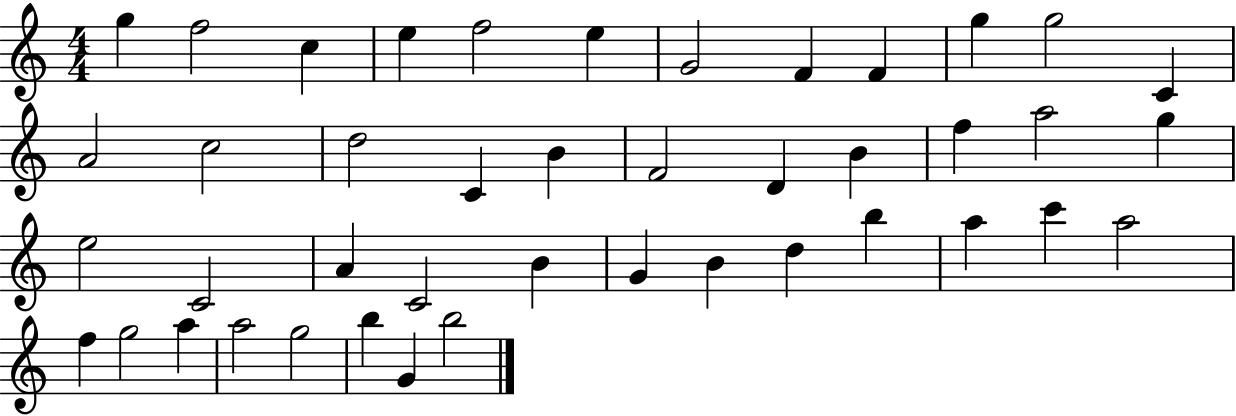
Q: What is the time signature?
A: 4/4